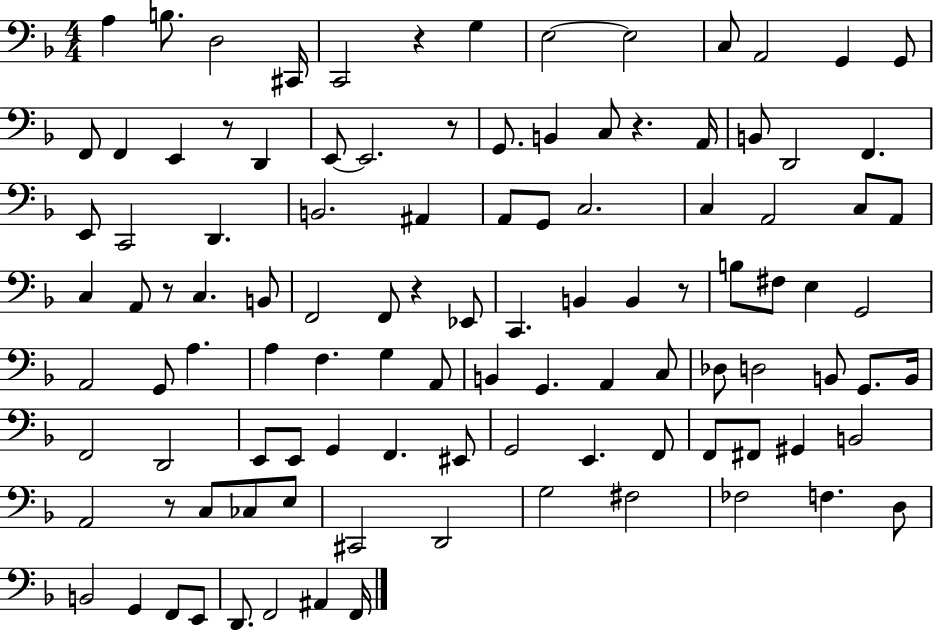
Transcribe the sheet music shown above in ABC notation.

X:1
T:
M:4/4
L:1/8
K:F clef=bass
A,2 =B,3/2 D,4 ^C,,/2 | C,,4 z2 G,2 | E,4- E,4 | C, A,,4 G,,2 G,, |
F,, F,,2 E,,2 z D,,2 | E,,- E,,6 z | G,,3/2 =B,,2 C, z3 A,,/2 | =B,, D,,4 F,,3 |
E,, C,,4 D,,3 | =B,,6 ^A,,2 | A,, G,, C,6 | C,2 A,,4 C, A,, |
C,2 A,, z C,3 =B,, | F,,4 F,, z2 _E,, | C,,3 =B,,2 =B,,2 z | =B, ^F, E,2 G,,4 |
A,,4 G,, A,3 | A,2 F,3 G,2 A,, | =B,,2 G,,3 A,,2 C, | _D, =D,4 =B,, G,,3/2 =B,,/2 |
F,,4 D,,4 | E,, E,, G,,2 F,,3 ^E,, | G,,4 E,,3 F,, | F,, ^F,, ^G,,2 =B,,4 |
A,,4 z C, _C, E, | ^C,,4 D,,4 | G,4 ^F,4 | _F,4 =F,3 D, |
=B,,4 G,,2 F,, E,, | D,,3/2 F,,4 ^A,,2 F,,/2 |]